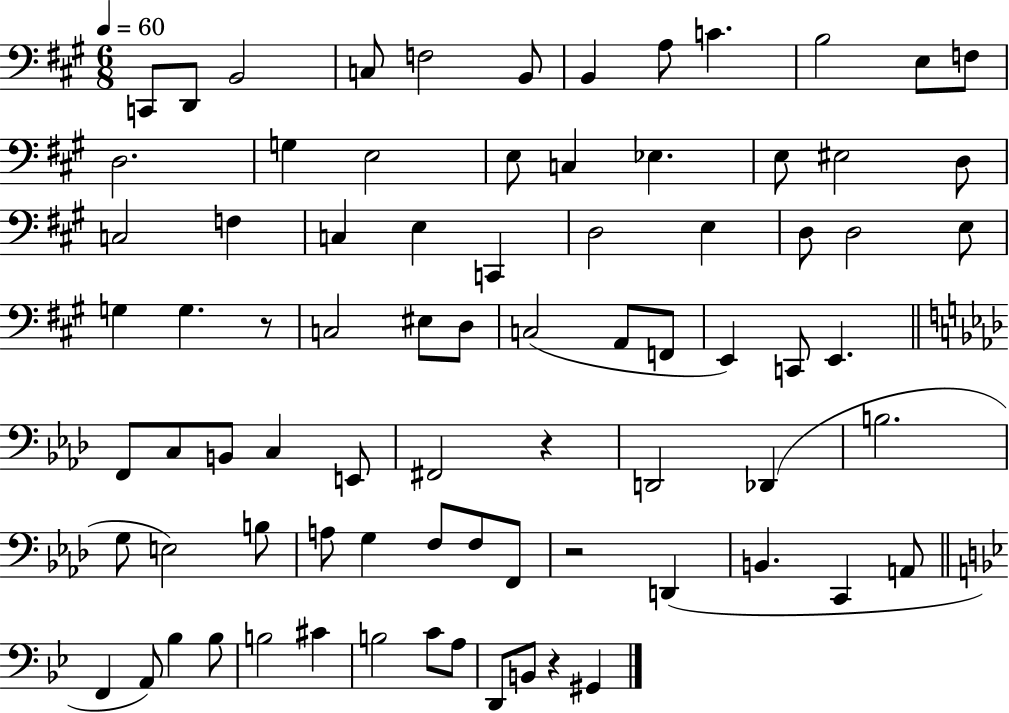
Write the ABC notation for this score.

X:1
T:
M:6/8
L:1/8
Q:1/4=60
K:A clef=bass
=C,, D,, B,,4 | =C, =F,4 B,, | B,,2 A, =C3 | B,4 E, =F, |
D,6 | =G,2 E,4 | E, =C,2 _E,3 | E, ^E,4 D, |
=C,4 =F,2 | =C,2 E,2 =C,,2 | D,4 E,2 | D, D,4 E, |
=G,2 =G,3 z | =C,4 ^E, D, | (=C,4 A,, =F,, | E,,2) =C,, E,,3 ||
K:Ab clef=bass
F,, C, =B,, C,2 =E,, | ^F,,4 z2 | =D,,4 (_D,,2 | =B,6 |
G, =E,4) =B, | =A, G,2 F, F, F,, | z4 (=D,,2 | =B,,3 C,,2 =A,, ||
K:Gm clef=bass
F,,2 A,,) B,2 B, | =B,4 ^C2 | =B,4 C A, | D,, =B,, z2 ^G,,2 |]